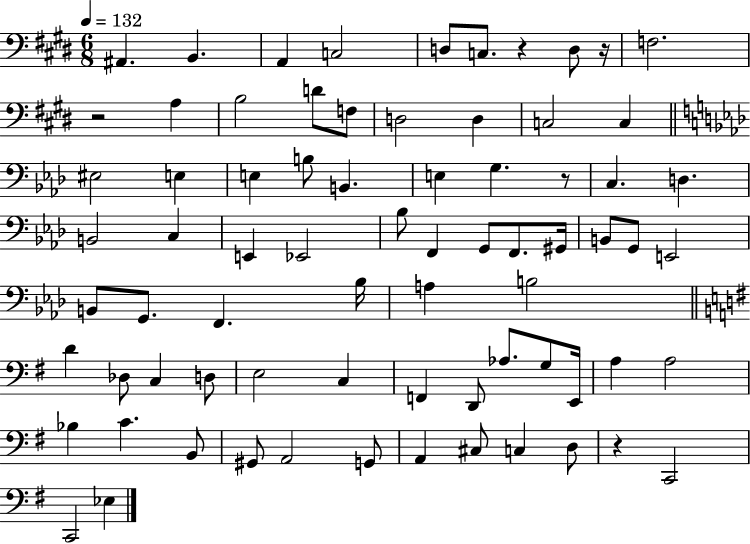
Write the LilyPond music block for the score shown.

{
  \clef bass
  \numericTimeSignature
  \time 6/8
  \key e \major
  \tempo 4 = 132
  ais,4. b,4. | a,4 c2 | d8 c8. r4 d8 r16 | f2. | \break r2 a4 | b2 d'8 f8 | d2 d4 | c2 c4 | \break \bar "||" \break \key aes \major eis2 e4 | e4 b8 b,4. | e4 g4. r8 | c4. d4. | \break b,2 c4 | e,4 ees,2 | bes8 f,4 g,8 f,8. gis,16 | b,8 g,8 e,2 | \break b,8 g,8. f,4. bes16 | a4 b2 | \bar "||" \break \key g \major d'4 des8 c4 d8 | e2 c4 | f,4 d,8 aes8. g8 e,16 | a4 a2 | \break bes4 c'4. b,8 | gis,8 a,2 g,8 | a,4 cis8 c4 d8 | r4 c,2 | \break c,2 ees4 | \bar "|."
}